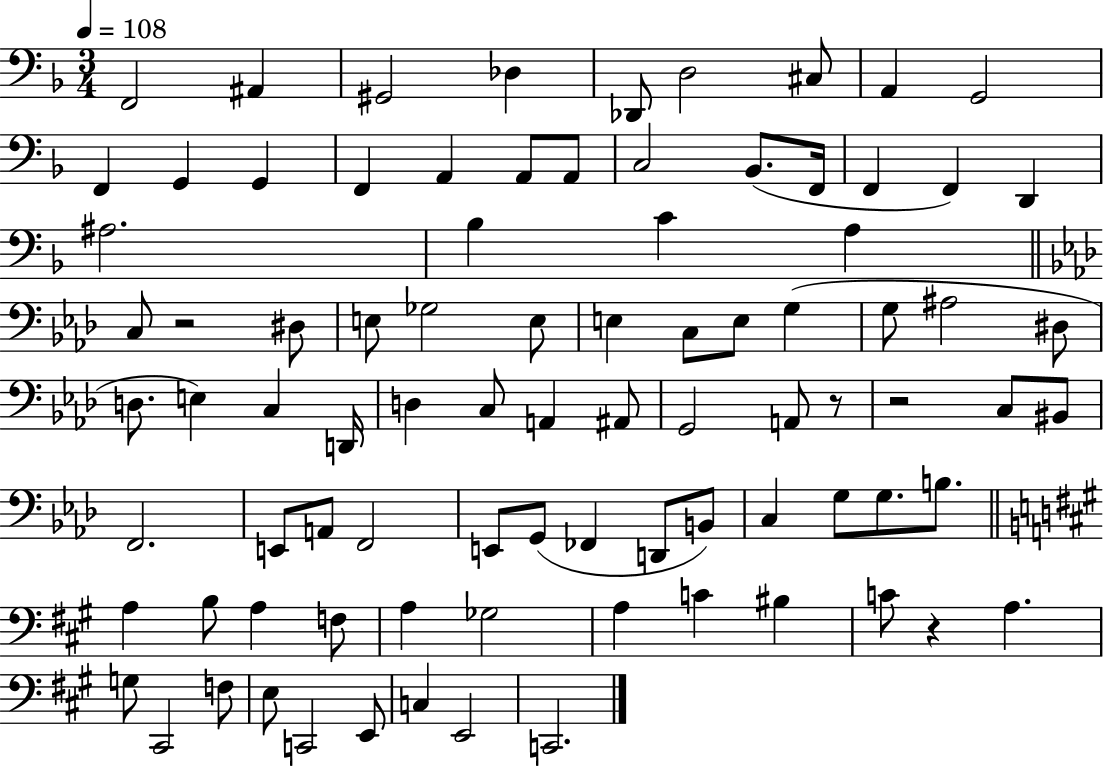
F2/h A#2/q G#2/h Db3/q Db2/e D3/h C#3/e A2/q G2/h F2/q G2/q G2/q F2/q A2/q A2/e A2/e C3/h Bb2/e. F2/s F2/q F2/q D2/q A#3/h. Bb3/q C4/q A3/q C3/e R/h D#3/e E3/e Gb3/h E3/e E3/q C3/e E3/e G3/q G3/e A#3/h D#3/e D3/e. E3/q C3/q D2/s D3/q C3/e A2/q A#2/e G2/h A2/e R/e R/h C3/e B#2/e F2/h. E2/e A2/e F2/h E2/e G2/e Fb2/q D2/e B2/e C3/q G3/e G3/e. B3/e. A3/q B3/e A3/q F3/e A3/q Gb3/h A3/q C4/q B#3/q C4/e R/q A3/q. G3/e C#2/h F3/e E3/e C2/h E2/e C3/q E2/h C2/h.